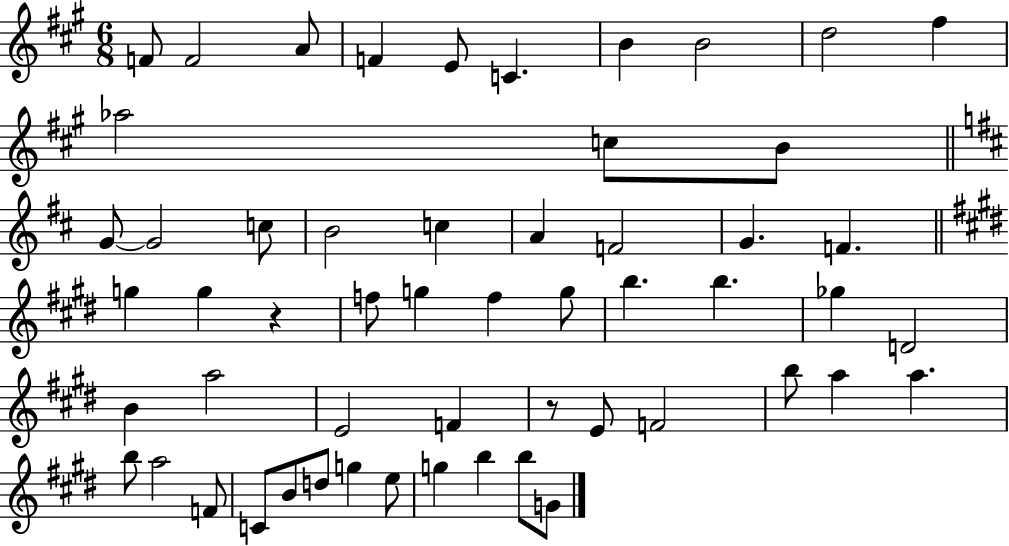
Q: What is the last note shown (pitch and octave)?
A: G4